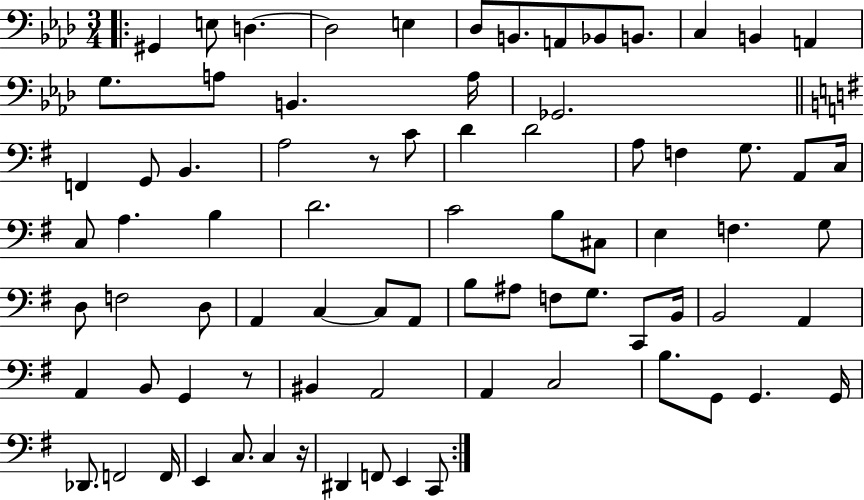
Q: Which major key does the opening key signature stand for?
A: Ab major